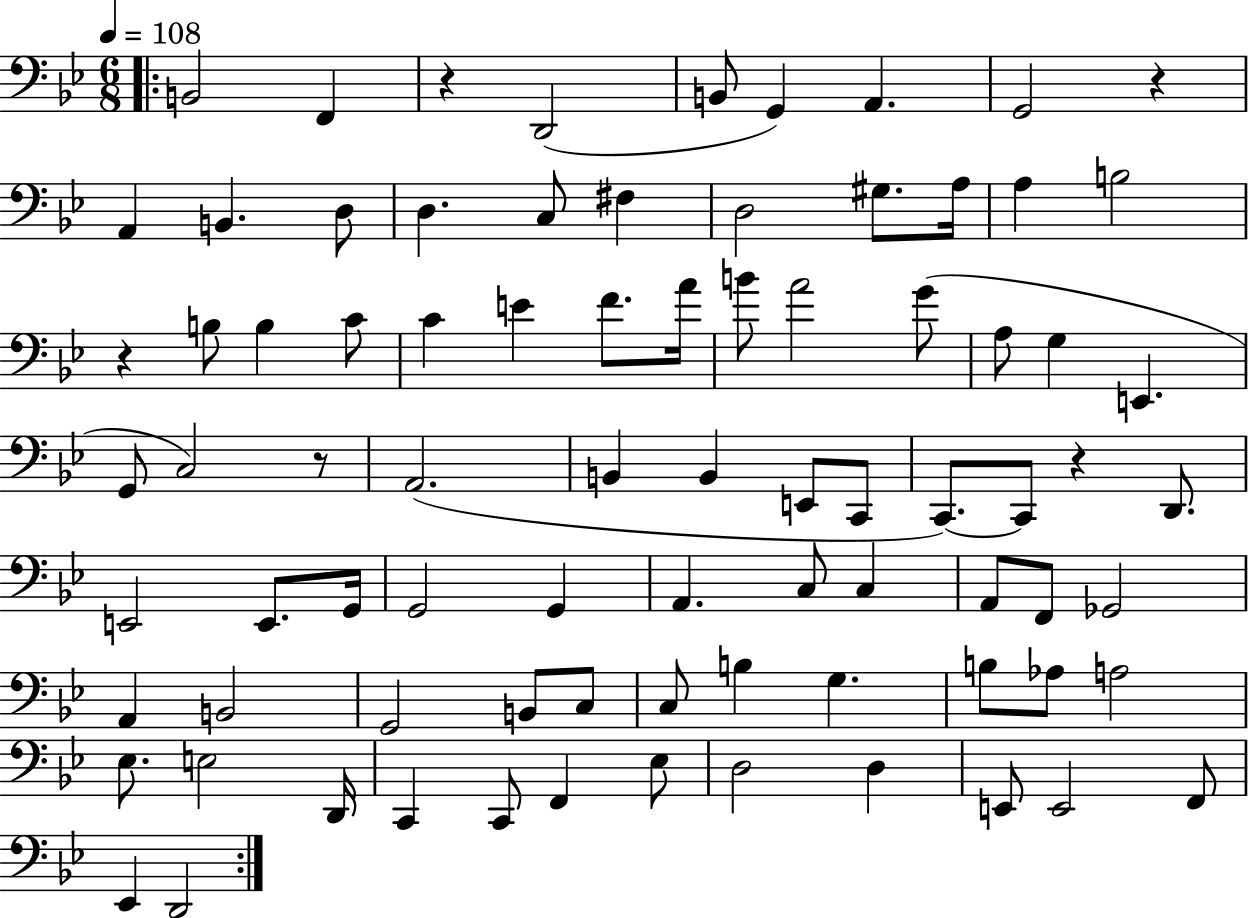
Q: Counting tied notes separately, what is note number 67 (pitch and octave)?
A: C2